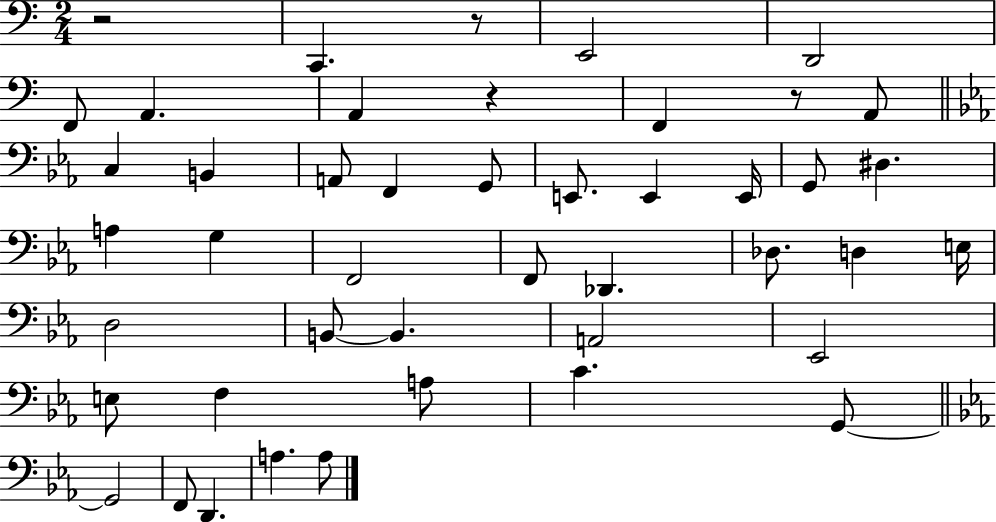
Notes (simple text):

R/h C2/q. R/e E2/h D2/h F2/e A2/q. A2/q R/q F2/q R/e A2/e C3/q B2/q A2/e F2/q G2/e E2/e. E2/q E2/s G2/e D#3/q. A3/q G3/q F2/h F2/e Db2/q. Db3/e. D3/q E3/s D3/h B2/e B2/q. A2/h Eb2/h E3/e F3/q A3/e C4/q. G2/e G2/h F2/e D2/q. A3/q. A3/e